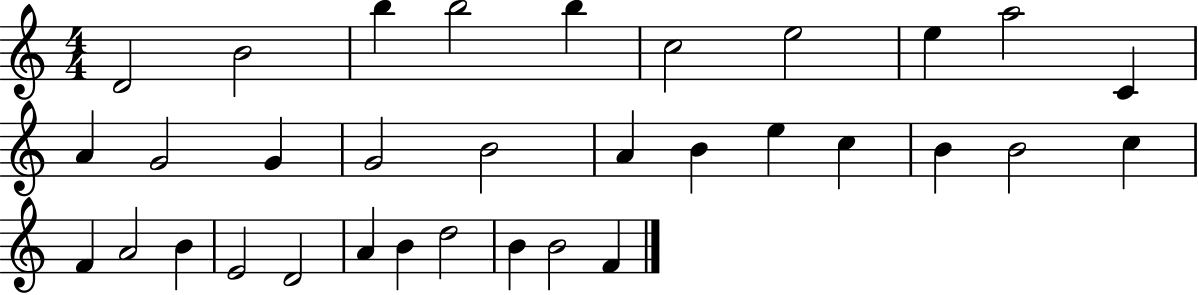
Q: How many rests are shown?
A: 0